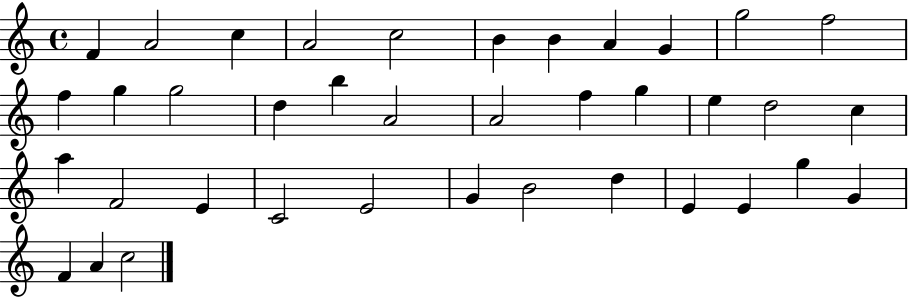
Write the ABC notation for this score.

X:1
T:
M:C
L:1/8
K:C
F2 A4 c2 | A4 c4 | B2 B2 A2 G2 | g4 f4 |
f2 g2 g4 | d2 b2 A4 | A4 f2 g2 | e2 d4 c2 |
a2 F4 E2 | C4 E4 | G2 B4 d2 | E2 E2 g2 G2 |
F2 A2 c4 |]